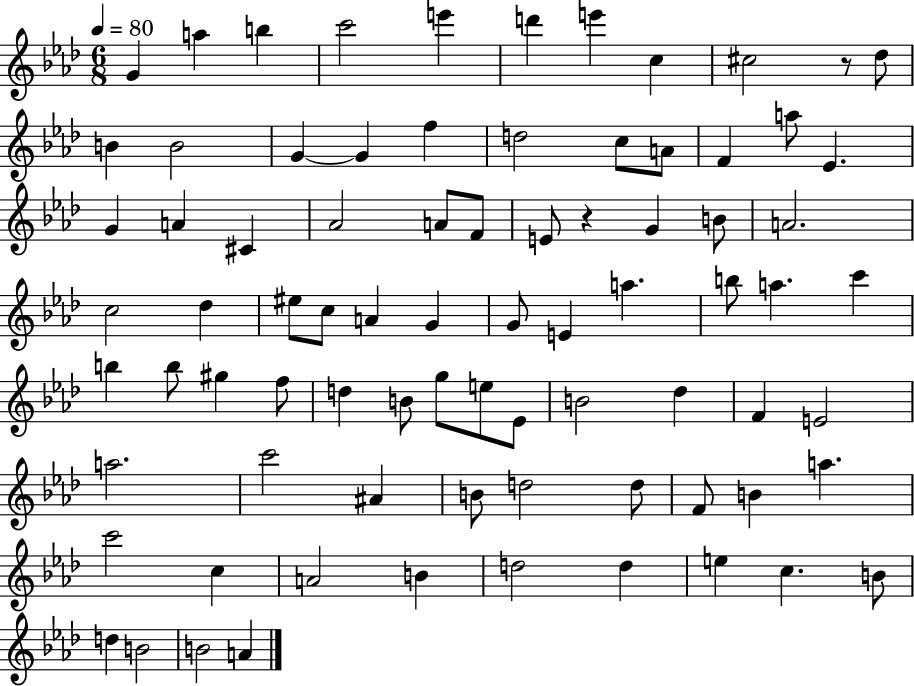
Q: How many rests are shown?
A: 2